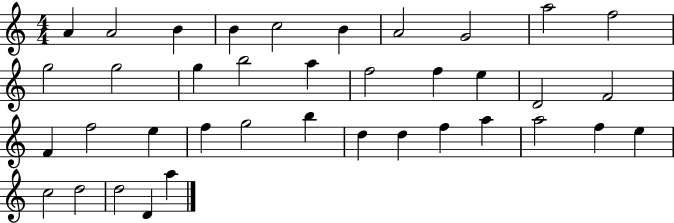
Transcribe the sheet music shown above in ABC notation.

X:1
T:
M:4/4
L:1/8
K:C
A2 A4 B2 | B2 c4 B2 | A4 G4 | a4 f4 |
g4 g4 | g2 b4 a2 | f4 f2 e2 | D4 F4 |
F2 f4 e2 | f2 g4 b2 | d2 d2 f2 a2 | a4 f2 e2 |
c4 d4 | d4 D2 a2 |]